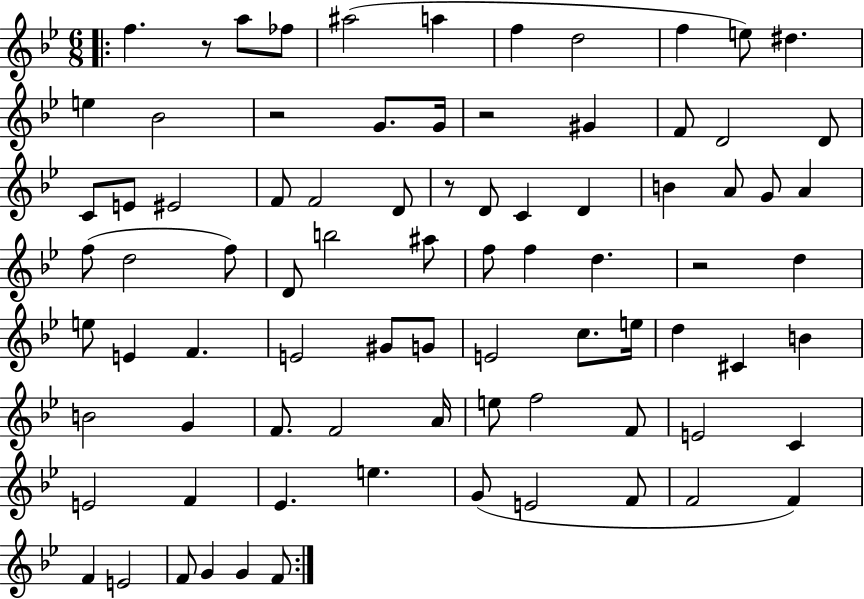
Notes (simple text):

F5/q. R/e A5/e Fb5/e A#5/h A5/q F5/q D5/h F5/q E5/e D#5/q. E5/q Bb4/h R/h G4/e. G4/s R/h G#4/q F4/e D4/h D4/e C4/e E4/e E#4/h F4/e F4/h D4/e R/e D4/e C4/q D4/q B4/q A4/e G4/e A4/q F5/e D5/h F5/e D4/e B5/h A#5/e F5/e F5/q D5/q. R/h D5/q E5/e E4/q F4/q. E4/h G#4/e G4/e E4/h C5/e. E5/s D5/q C#4/q B4/q B4/h G4/q F4/e. F4/h A4/s E5/e F5/h F4/e E4/h C4/q E4/h F4/q Eb4/q. E5/q. G4/e E4/h F4/e F4/h F4/q F4/q E4/h F4/e G4/q G4/q F4/e